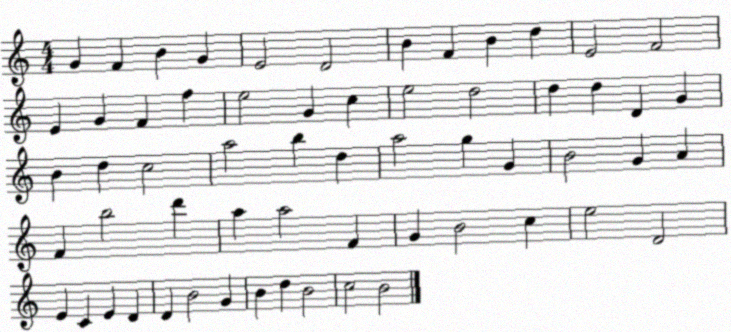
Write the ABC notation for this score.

X:1
T:
M:4/4
L:1/8
K:C
G2 F2 B2 G2 | E4 D4 | B2 F2 B2 d2 | E4 F4 |
E2 G2 F2 f2 | e4 G2 c2 | e4 d4 | d2 d2 D2 G2 |
B2 d2 c4 | a4 b2 d2 | a4 g2 G2 | B4 G2 A2 |
F2 b4 d'2 | a2 a4 F2 | G2 B4 c2 | e4 D4 |
E2 C2 E2 D2 | D2 B4 G2 | B2 d2 B4 | c4 B4 |]